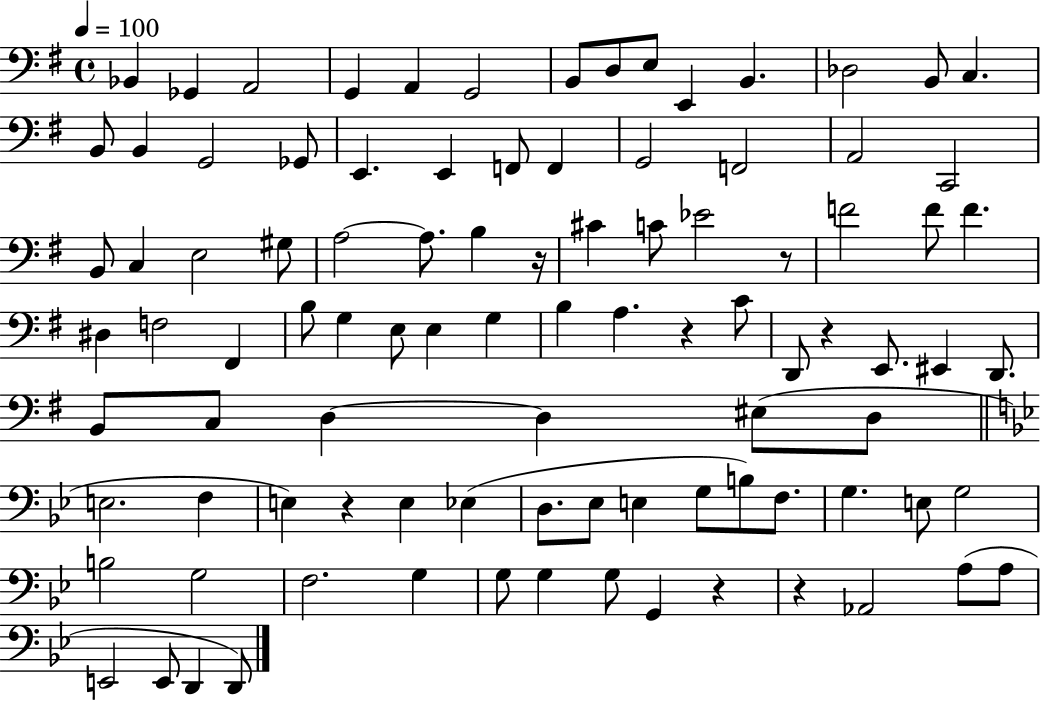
Bb2/q Gb2/q A2/h G2/q A2/q G2/h B2/e D3/e E3/e E2/q B2/q. Db3/h B2/e C3/q. B2/e B2/q G2/h Gb2/e E2/q. E2/q F2/e F2/q G2/h F2/h A2/h C2/h B2/e C3/q E3/h G#3/e A3/h A3/e. B3/q R/s C#4/q C4/e Eb4/h R/e F4/h F4/e F4/q. D#3/q F3/h F#2/q B3/e G3/q E3/e E3/q G3/q B3/q A3/q. R/q C4/e D2/e R/q E2/e. E#2/q D2/e. B2/e C3/e D3/q D3/q E#3/e D3/e E3/h. F3/q E3/q R/q E3/q Eb3/q D3/e. Eb3/e E3/q G3/e B3/e F3/e. G3/q. E3/e G3/h B3/h G3/h F3/h. G3/q G3/e G3/q G3/e G2/q R/q R/q Ab2/h A3/e A3/e E2/h E2/e D2/q D2/e